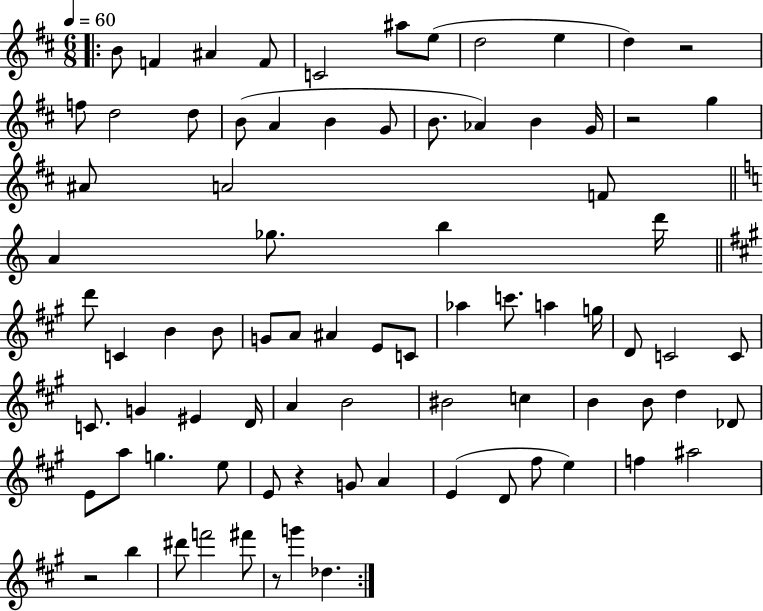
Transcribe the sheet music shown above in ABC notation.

X:1
T:
M:6/8
L:1/8
Q:1/4=60
K:D
|: B =F2 ^A2 =F | =C4 ^a (e | d4 e2 | d2) z4 |
=f d4 d | (B A2 B2 G | B3/2 _A2) B2 G/2 | z4 g2 |
^A =A4 =F ||
K:Am
A2 _g3/2 b2 d'/2 ||
K:A
d' =C2 B2 B | =G A ^A2 E =C | _a2 =c'3/2 =a2 =g/2 | D =C4 =C |
=C3/2 =G2 ^E2 D/2 | A2 B4 | ^B4 =c2 | B2 B d2 _D |
E a =g3 e | E z2 =G A2 | (E2 D f e2) | =f2 ^a4 |
z4 b2 | ^d' =f'4 ^f' | z =g'2 _d3 :|